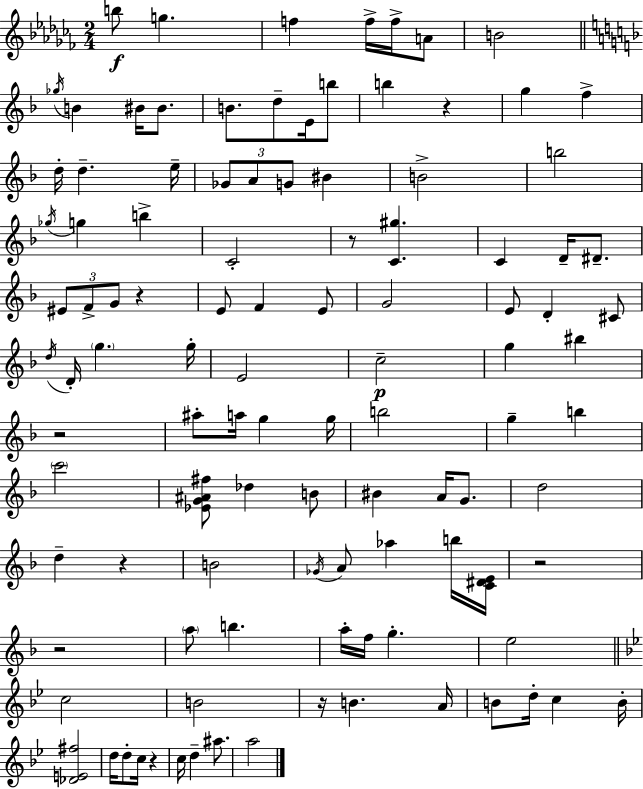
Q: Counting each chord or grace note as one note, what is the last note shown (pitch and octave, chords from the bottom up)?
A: A5